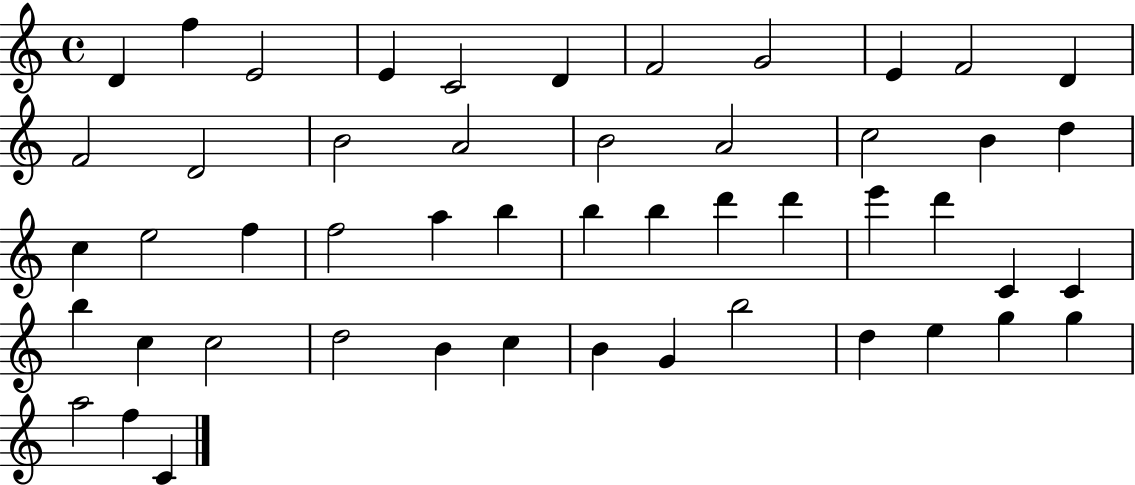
D4/q F5/q E4/h E4/q C4/h D4/q F4/h G4/h E4/q F4/h D4/q F4/h D4/h B4/h A4/h B4/h A4/h C5/h B4/q D5/q C5/q E5/h F5/q F5/h A5/q B5/q B5/q B5/q D6/q D6/q E6/q D6/q C4/q C4/q B5/q C5/q C5/h D5/h B4/q C5/q B4/q G4/q B5/h D5/q E5/q G5/q G5/q A5/h F5/q C4/q